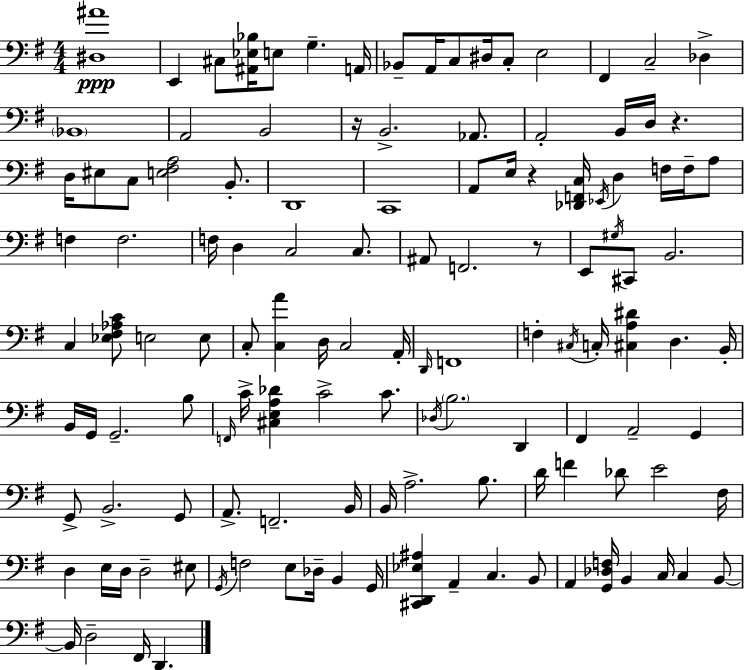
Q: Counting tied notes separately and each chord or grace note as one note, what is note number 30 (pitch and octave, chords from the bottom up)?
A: D2